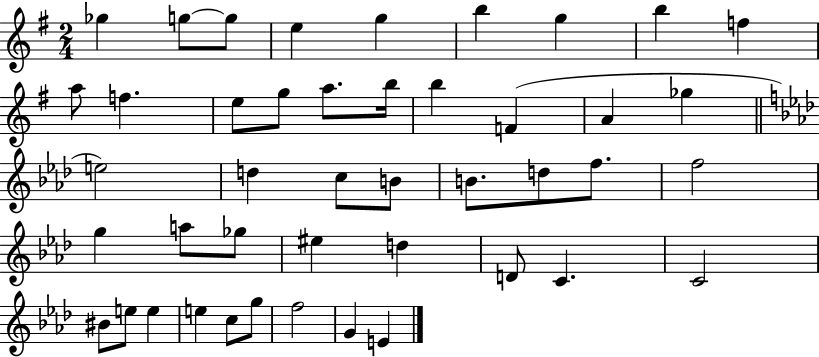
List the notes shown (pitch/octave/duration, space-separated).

Gb5/q G5/e G5/e E5/q G5/q B5/q G5/q B5/q F5/q A5/e F5/q. E5/e G5/e A5/e. B5/s B5/q F4/q A4/q Gb5/q E5/h D5/q C5/e B4/e B4/e. D5/e F5/e. F5/h G5/q A5/e Gb5/e E#5/q D5/q D4/e C4/q. C4/h B#4/e E5/e E5/q E5/q C5/e G5/e F5/h G4/q E4/q